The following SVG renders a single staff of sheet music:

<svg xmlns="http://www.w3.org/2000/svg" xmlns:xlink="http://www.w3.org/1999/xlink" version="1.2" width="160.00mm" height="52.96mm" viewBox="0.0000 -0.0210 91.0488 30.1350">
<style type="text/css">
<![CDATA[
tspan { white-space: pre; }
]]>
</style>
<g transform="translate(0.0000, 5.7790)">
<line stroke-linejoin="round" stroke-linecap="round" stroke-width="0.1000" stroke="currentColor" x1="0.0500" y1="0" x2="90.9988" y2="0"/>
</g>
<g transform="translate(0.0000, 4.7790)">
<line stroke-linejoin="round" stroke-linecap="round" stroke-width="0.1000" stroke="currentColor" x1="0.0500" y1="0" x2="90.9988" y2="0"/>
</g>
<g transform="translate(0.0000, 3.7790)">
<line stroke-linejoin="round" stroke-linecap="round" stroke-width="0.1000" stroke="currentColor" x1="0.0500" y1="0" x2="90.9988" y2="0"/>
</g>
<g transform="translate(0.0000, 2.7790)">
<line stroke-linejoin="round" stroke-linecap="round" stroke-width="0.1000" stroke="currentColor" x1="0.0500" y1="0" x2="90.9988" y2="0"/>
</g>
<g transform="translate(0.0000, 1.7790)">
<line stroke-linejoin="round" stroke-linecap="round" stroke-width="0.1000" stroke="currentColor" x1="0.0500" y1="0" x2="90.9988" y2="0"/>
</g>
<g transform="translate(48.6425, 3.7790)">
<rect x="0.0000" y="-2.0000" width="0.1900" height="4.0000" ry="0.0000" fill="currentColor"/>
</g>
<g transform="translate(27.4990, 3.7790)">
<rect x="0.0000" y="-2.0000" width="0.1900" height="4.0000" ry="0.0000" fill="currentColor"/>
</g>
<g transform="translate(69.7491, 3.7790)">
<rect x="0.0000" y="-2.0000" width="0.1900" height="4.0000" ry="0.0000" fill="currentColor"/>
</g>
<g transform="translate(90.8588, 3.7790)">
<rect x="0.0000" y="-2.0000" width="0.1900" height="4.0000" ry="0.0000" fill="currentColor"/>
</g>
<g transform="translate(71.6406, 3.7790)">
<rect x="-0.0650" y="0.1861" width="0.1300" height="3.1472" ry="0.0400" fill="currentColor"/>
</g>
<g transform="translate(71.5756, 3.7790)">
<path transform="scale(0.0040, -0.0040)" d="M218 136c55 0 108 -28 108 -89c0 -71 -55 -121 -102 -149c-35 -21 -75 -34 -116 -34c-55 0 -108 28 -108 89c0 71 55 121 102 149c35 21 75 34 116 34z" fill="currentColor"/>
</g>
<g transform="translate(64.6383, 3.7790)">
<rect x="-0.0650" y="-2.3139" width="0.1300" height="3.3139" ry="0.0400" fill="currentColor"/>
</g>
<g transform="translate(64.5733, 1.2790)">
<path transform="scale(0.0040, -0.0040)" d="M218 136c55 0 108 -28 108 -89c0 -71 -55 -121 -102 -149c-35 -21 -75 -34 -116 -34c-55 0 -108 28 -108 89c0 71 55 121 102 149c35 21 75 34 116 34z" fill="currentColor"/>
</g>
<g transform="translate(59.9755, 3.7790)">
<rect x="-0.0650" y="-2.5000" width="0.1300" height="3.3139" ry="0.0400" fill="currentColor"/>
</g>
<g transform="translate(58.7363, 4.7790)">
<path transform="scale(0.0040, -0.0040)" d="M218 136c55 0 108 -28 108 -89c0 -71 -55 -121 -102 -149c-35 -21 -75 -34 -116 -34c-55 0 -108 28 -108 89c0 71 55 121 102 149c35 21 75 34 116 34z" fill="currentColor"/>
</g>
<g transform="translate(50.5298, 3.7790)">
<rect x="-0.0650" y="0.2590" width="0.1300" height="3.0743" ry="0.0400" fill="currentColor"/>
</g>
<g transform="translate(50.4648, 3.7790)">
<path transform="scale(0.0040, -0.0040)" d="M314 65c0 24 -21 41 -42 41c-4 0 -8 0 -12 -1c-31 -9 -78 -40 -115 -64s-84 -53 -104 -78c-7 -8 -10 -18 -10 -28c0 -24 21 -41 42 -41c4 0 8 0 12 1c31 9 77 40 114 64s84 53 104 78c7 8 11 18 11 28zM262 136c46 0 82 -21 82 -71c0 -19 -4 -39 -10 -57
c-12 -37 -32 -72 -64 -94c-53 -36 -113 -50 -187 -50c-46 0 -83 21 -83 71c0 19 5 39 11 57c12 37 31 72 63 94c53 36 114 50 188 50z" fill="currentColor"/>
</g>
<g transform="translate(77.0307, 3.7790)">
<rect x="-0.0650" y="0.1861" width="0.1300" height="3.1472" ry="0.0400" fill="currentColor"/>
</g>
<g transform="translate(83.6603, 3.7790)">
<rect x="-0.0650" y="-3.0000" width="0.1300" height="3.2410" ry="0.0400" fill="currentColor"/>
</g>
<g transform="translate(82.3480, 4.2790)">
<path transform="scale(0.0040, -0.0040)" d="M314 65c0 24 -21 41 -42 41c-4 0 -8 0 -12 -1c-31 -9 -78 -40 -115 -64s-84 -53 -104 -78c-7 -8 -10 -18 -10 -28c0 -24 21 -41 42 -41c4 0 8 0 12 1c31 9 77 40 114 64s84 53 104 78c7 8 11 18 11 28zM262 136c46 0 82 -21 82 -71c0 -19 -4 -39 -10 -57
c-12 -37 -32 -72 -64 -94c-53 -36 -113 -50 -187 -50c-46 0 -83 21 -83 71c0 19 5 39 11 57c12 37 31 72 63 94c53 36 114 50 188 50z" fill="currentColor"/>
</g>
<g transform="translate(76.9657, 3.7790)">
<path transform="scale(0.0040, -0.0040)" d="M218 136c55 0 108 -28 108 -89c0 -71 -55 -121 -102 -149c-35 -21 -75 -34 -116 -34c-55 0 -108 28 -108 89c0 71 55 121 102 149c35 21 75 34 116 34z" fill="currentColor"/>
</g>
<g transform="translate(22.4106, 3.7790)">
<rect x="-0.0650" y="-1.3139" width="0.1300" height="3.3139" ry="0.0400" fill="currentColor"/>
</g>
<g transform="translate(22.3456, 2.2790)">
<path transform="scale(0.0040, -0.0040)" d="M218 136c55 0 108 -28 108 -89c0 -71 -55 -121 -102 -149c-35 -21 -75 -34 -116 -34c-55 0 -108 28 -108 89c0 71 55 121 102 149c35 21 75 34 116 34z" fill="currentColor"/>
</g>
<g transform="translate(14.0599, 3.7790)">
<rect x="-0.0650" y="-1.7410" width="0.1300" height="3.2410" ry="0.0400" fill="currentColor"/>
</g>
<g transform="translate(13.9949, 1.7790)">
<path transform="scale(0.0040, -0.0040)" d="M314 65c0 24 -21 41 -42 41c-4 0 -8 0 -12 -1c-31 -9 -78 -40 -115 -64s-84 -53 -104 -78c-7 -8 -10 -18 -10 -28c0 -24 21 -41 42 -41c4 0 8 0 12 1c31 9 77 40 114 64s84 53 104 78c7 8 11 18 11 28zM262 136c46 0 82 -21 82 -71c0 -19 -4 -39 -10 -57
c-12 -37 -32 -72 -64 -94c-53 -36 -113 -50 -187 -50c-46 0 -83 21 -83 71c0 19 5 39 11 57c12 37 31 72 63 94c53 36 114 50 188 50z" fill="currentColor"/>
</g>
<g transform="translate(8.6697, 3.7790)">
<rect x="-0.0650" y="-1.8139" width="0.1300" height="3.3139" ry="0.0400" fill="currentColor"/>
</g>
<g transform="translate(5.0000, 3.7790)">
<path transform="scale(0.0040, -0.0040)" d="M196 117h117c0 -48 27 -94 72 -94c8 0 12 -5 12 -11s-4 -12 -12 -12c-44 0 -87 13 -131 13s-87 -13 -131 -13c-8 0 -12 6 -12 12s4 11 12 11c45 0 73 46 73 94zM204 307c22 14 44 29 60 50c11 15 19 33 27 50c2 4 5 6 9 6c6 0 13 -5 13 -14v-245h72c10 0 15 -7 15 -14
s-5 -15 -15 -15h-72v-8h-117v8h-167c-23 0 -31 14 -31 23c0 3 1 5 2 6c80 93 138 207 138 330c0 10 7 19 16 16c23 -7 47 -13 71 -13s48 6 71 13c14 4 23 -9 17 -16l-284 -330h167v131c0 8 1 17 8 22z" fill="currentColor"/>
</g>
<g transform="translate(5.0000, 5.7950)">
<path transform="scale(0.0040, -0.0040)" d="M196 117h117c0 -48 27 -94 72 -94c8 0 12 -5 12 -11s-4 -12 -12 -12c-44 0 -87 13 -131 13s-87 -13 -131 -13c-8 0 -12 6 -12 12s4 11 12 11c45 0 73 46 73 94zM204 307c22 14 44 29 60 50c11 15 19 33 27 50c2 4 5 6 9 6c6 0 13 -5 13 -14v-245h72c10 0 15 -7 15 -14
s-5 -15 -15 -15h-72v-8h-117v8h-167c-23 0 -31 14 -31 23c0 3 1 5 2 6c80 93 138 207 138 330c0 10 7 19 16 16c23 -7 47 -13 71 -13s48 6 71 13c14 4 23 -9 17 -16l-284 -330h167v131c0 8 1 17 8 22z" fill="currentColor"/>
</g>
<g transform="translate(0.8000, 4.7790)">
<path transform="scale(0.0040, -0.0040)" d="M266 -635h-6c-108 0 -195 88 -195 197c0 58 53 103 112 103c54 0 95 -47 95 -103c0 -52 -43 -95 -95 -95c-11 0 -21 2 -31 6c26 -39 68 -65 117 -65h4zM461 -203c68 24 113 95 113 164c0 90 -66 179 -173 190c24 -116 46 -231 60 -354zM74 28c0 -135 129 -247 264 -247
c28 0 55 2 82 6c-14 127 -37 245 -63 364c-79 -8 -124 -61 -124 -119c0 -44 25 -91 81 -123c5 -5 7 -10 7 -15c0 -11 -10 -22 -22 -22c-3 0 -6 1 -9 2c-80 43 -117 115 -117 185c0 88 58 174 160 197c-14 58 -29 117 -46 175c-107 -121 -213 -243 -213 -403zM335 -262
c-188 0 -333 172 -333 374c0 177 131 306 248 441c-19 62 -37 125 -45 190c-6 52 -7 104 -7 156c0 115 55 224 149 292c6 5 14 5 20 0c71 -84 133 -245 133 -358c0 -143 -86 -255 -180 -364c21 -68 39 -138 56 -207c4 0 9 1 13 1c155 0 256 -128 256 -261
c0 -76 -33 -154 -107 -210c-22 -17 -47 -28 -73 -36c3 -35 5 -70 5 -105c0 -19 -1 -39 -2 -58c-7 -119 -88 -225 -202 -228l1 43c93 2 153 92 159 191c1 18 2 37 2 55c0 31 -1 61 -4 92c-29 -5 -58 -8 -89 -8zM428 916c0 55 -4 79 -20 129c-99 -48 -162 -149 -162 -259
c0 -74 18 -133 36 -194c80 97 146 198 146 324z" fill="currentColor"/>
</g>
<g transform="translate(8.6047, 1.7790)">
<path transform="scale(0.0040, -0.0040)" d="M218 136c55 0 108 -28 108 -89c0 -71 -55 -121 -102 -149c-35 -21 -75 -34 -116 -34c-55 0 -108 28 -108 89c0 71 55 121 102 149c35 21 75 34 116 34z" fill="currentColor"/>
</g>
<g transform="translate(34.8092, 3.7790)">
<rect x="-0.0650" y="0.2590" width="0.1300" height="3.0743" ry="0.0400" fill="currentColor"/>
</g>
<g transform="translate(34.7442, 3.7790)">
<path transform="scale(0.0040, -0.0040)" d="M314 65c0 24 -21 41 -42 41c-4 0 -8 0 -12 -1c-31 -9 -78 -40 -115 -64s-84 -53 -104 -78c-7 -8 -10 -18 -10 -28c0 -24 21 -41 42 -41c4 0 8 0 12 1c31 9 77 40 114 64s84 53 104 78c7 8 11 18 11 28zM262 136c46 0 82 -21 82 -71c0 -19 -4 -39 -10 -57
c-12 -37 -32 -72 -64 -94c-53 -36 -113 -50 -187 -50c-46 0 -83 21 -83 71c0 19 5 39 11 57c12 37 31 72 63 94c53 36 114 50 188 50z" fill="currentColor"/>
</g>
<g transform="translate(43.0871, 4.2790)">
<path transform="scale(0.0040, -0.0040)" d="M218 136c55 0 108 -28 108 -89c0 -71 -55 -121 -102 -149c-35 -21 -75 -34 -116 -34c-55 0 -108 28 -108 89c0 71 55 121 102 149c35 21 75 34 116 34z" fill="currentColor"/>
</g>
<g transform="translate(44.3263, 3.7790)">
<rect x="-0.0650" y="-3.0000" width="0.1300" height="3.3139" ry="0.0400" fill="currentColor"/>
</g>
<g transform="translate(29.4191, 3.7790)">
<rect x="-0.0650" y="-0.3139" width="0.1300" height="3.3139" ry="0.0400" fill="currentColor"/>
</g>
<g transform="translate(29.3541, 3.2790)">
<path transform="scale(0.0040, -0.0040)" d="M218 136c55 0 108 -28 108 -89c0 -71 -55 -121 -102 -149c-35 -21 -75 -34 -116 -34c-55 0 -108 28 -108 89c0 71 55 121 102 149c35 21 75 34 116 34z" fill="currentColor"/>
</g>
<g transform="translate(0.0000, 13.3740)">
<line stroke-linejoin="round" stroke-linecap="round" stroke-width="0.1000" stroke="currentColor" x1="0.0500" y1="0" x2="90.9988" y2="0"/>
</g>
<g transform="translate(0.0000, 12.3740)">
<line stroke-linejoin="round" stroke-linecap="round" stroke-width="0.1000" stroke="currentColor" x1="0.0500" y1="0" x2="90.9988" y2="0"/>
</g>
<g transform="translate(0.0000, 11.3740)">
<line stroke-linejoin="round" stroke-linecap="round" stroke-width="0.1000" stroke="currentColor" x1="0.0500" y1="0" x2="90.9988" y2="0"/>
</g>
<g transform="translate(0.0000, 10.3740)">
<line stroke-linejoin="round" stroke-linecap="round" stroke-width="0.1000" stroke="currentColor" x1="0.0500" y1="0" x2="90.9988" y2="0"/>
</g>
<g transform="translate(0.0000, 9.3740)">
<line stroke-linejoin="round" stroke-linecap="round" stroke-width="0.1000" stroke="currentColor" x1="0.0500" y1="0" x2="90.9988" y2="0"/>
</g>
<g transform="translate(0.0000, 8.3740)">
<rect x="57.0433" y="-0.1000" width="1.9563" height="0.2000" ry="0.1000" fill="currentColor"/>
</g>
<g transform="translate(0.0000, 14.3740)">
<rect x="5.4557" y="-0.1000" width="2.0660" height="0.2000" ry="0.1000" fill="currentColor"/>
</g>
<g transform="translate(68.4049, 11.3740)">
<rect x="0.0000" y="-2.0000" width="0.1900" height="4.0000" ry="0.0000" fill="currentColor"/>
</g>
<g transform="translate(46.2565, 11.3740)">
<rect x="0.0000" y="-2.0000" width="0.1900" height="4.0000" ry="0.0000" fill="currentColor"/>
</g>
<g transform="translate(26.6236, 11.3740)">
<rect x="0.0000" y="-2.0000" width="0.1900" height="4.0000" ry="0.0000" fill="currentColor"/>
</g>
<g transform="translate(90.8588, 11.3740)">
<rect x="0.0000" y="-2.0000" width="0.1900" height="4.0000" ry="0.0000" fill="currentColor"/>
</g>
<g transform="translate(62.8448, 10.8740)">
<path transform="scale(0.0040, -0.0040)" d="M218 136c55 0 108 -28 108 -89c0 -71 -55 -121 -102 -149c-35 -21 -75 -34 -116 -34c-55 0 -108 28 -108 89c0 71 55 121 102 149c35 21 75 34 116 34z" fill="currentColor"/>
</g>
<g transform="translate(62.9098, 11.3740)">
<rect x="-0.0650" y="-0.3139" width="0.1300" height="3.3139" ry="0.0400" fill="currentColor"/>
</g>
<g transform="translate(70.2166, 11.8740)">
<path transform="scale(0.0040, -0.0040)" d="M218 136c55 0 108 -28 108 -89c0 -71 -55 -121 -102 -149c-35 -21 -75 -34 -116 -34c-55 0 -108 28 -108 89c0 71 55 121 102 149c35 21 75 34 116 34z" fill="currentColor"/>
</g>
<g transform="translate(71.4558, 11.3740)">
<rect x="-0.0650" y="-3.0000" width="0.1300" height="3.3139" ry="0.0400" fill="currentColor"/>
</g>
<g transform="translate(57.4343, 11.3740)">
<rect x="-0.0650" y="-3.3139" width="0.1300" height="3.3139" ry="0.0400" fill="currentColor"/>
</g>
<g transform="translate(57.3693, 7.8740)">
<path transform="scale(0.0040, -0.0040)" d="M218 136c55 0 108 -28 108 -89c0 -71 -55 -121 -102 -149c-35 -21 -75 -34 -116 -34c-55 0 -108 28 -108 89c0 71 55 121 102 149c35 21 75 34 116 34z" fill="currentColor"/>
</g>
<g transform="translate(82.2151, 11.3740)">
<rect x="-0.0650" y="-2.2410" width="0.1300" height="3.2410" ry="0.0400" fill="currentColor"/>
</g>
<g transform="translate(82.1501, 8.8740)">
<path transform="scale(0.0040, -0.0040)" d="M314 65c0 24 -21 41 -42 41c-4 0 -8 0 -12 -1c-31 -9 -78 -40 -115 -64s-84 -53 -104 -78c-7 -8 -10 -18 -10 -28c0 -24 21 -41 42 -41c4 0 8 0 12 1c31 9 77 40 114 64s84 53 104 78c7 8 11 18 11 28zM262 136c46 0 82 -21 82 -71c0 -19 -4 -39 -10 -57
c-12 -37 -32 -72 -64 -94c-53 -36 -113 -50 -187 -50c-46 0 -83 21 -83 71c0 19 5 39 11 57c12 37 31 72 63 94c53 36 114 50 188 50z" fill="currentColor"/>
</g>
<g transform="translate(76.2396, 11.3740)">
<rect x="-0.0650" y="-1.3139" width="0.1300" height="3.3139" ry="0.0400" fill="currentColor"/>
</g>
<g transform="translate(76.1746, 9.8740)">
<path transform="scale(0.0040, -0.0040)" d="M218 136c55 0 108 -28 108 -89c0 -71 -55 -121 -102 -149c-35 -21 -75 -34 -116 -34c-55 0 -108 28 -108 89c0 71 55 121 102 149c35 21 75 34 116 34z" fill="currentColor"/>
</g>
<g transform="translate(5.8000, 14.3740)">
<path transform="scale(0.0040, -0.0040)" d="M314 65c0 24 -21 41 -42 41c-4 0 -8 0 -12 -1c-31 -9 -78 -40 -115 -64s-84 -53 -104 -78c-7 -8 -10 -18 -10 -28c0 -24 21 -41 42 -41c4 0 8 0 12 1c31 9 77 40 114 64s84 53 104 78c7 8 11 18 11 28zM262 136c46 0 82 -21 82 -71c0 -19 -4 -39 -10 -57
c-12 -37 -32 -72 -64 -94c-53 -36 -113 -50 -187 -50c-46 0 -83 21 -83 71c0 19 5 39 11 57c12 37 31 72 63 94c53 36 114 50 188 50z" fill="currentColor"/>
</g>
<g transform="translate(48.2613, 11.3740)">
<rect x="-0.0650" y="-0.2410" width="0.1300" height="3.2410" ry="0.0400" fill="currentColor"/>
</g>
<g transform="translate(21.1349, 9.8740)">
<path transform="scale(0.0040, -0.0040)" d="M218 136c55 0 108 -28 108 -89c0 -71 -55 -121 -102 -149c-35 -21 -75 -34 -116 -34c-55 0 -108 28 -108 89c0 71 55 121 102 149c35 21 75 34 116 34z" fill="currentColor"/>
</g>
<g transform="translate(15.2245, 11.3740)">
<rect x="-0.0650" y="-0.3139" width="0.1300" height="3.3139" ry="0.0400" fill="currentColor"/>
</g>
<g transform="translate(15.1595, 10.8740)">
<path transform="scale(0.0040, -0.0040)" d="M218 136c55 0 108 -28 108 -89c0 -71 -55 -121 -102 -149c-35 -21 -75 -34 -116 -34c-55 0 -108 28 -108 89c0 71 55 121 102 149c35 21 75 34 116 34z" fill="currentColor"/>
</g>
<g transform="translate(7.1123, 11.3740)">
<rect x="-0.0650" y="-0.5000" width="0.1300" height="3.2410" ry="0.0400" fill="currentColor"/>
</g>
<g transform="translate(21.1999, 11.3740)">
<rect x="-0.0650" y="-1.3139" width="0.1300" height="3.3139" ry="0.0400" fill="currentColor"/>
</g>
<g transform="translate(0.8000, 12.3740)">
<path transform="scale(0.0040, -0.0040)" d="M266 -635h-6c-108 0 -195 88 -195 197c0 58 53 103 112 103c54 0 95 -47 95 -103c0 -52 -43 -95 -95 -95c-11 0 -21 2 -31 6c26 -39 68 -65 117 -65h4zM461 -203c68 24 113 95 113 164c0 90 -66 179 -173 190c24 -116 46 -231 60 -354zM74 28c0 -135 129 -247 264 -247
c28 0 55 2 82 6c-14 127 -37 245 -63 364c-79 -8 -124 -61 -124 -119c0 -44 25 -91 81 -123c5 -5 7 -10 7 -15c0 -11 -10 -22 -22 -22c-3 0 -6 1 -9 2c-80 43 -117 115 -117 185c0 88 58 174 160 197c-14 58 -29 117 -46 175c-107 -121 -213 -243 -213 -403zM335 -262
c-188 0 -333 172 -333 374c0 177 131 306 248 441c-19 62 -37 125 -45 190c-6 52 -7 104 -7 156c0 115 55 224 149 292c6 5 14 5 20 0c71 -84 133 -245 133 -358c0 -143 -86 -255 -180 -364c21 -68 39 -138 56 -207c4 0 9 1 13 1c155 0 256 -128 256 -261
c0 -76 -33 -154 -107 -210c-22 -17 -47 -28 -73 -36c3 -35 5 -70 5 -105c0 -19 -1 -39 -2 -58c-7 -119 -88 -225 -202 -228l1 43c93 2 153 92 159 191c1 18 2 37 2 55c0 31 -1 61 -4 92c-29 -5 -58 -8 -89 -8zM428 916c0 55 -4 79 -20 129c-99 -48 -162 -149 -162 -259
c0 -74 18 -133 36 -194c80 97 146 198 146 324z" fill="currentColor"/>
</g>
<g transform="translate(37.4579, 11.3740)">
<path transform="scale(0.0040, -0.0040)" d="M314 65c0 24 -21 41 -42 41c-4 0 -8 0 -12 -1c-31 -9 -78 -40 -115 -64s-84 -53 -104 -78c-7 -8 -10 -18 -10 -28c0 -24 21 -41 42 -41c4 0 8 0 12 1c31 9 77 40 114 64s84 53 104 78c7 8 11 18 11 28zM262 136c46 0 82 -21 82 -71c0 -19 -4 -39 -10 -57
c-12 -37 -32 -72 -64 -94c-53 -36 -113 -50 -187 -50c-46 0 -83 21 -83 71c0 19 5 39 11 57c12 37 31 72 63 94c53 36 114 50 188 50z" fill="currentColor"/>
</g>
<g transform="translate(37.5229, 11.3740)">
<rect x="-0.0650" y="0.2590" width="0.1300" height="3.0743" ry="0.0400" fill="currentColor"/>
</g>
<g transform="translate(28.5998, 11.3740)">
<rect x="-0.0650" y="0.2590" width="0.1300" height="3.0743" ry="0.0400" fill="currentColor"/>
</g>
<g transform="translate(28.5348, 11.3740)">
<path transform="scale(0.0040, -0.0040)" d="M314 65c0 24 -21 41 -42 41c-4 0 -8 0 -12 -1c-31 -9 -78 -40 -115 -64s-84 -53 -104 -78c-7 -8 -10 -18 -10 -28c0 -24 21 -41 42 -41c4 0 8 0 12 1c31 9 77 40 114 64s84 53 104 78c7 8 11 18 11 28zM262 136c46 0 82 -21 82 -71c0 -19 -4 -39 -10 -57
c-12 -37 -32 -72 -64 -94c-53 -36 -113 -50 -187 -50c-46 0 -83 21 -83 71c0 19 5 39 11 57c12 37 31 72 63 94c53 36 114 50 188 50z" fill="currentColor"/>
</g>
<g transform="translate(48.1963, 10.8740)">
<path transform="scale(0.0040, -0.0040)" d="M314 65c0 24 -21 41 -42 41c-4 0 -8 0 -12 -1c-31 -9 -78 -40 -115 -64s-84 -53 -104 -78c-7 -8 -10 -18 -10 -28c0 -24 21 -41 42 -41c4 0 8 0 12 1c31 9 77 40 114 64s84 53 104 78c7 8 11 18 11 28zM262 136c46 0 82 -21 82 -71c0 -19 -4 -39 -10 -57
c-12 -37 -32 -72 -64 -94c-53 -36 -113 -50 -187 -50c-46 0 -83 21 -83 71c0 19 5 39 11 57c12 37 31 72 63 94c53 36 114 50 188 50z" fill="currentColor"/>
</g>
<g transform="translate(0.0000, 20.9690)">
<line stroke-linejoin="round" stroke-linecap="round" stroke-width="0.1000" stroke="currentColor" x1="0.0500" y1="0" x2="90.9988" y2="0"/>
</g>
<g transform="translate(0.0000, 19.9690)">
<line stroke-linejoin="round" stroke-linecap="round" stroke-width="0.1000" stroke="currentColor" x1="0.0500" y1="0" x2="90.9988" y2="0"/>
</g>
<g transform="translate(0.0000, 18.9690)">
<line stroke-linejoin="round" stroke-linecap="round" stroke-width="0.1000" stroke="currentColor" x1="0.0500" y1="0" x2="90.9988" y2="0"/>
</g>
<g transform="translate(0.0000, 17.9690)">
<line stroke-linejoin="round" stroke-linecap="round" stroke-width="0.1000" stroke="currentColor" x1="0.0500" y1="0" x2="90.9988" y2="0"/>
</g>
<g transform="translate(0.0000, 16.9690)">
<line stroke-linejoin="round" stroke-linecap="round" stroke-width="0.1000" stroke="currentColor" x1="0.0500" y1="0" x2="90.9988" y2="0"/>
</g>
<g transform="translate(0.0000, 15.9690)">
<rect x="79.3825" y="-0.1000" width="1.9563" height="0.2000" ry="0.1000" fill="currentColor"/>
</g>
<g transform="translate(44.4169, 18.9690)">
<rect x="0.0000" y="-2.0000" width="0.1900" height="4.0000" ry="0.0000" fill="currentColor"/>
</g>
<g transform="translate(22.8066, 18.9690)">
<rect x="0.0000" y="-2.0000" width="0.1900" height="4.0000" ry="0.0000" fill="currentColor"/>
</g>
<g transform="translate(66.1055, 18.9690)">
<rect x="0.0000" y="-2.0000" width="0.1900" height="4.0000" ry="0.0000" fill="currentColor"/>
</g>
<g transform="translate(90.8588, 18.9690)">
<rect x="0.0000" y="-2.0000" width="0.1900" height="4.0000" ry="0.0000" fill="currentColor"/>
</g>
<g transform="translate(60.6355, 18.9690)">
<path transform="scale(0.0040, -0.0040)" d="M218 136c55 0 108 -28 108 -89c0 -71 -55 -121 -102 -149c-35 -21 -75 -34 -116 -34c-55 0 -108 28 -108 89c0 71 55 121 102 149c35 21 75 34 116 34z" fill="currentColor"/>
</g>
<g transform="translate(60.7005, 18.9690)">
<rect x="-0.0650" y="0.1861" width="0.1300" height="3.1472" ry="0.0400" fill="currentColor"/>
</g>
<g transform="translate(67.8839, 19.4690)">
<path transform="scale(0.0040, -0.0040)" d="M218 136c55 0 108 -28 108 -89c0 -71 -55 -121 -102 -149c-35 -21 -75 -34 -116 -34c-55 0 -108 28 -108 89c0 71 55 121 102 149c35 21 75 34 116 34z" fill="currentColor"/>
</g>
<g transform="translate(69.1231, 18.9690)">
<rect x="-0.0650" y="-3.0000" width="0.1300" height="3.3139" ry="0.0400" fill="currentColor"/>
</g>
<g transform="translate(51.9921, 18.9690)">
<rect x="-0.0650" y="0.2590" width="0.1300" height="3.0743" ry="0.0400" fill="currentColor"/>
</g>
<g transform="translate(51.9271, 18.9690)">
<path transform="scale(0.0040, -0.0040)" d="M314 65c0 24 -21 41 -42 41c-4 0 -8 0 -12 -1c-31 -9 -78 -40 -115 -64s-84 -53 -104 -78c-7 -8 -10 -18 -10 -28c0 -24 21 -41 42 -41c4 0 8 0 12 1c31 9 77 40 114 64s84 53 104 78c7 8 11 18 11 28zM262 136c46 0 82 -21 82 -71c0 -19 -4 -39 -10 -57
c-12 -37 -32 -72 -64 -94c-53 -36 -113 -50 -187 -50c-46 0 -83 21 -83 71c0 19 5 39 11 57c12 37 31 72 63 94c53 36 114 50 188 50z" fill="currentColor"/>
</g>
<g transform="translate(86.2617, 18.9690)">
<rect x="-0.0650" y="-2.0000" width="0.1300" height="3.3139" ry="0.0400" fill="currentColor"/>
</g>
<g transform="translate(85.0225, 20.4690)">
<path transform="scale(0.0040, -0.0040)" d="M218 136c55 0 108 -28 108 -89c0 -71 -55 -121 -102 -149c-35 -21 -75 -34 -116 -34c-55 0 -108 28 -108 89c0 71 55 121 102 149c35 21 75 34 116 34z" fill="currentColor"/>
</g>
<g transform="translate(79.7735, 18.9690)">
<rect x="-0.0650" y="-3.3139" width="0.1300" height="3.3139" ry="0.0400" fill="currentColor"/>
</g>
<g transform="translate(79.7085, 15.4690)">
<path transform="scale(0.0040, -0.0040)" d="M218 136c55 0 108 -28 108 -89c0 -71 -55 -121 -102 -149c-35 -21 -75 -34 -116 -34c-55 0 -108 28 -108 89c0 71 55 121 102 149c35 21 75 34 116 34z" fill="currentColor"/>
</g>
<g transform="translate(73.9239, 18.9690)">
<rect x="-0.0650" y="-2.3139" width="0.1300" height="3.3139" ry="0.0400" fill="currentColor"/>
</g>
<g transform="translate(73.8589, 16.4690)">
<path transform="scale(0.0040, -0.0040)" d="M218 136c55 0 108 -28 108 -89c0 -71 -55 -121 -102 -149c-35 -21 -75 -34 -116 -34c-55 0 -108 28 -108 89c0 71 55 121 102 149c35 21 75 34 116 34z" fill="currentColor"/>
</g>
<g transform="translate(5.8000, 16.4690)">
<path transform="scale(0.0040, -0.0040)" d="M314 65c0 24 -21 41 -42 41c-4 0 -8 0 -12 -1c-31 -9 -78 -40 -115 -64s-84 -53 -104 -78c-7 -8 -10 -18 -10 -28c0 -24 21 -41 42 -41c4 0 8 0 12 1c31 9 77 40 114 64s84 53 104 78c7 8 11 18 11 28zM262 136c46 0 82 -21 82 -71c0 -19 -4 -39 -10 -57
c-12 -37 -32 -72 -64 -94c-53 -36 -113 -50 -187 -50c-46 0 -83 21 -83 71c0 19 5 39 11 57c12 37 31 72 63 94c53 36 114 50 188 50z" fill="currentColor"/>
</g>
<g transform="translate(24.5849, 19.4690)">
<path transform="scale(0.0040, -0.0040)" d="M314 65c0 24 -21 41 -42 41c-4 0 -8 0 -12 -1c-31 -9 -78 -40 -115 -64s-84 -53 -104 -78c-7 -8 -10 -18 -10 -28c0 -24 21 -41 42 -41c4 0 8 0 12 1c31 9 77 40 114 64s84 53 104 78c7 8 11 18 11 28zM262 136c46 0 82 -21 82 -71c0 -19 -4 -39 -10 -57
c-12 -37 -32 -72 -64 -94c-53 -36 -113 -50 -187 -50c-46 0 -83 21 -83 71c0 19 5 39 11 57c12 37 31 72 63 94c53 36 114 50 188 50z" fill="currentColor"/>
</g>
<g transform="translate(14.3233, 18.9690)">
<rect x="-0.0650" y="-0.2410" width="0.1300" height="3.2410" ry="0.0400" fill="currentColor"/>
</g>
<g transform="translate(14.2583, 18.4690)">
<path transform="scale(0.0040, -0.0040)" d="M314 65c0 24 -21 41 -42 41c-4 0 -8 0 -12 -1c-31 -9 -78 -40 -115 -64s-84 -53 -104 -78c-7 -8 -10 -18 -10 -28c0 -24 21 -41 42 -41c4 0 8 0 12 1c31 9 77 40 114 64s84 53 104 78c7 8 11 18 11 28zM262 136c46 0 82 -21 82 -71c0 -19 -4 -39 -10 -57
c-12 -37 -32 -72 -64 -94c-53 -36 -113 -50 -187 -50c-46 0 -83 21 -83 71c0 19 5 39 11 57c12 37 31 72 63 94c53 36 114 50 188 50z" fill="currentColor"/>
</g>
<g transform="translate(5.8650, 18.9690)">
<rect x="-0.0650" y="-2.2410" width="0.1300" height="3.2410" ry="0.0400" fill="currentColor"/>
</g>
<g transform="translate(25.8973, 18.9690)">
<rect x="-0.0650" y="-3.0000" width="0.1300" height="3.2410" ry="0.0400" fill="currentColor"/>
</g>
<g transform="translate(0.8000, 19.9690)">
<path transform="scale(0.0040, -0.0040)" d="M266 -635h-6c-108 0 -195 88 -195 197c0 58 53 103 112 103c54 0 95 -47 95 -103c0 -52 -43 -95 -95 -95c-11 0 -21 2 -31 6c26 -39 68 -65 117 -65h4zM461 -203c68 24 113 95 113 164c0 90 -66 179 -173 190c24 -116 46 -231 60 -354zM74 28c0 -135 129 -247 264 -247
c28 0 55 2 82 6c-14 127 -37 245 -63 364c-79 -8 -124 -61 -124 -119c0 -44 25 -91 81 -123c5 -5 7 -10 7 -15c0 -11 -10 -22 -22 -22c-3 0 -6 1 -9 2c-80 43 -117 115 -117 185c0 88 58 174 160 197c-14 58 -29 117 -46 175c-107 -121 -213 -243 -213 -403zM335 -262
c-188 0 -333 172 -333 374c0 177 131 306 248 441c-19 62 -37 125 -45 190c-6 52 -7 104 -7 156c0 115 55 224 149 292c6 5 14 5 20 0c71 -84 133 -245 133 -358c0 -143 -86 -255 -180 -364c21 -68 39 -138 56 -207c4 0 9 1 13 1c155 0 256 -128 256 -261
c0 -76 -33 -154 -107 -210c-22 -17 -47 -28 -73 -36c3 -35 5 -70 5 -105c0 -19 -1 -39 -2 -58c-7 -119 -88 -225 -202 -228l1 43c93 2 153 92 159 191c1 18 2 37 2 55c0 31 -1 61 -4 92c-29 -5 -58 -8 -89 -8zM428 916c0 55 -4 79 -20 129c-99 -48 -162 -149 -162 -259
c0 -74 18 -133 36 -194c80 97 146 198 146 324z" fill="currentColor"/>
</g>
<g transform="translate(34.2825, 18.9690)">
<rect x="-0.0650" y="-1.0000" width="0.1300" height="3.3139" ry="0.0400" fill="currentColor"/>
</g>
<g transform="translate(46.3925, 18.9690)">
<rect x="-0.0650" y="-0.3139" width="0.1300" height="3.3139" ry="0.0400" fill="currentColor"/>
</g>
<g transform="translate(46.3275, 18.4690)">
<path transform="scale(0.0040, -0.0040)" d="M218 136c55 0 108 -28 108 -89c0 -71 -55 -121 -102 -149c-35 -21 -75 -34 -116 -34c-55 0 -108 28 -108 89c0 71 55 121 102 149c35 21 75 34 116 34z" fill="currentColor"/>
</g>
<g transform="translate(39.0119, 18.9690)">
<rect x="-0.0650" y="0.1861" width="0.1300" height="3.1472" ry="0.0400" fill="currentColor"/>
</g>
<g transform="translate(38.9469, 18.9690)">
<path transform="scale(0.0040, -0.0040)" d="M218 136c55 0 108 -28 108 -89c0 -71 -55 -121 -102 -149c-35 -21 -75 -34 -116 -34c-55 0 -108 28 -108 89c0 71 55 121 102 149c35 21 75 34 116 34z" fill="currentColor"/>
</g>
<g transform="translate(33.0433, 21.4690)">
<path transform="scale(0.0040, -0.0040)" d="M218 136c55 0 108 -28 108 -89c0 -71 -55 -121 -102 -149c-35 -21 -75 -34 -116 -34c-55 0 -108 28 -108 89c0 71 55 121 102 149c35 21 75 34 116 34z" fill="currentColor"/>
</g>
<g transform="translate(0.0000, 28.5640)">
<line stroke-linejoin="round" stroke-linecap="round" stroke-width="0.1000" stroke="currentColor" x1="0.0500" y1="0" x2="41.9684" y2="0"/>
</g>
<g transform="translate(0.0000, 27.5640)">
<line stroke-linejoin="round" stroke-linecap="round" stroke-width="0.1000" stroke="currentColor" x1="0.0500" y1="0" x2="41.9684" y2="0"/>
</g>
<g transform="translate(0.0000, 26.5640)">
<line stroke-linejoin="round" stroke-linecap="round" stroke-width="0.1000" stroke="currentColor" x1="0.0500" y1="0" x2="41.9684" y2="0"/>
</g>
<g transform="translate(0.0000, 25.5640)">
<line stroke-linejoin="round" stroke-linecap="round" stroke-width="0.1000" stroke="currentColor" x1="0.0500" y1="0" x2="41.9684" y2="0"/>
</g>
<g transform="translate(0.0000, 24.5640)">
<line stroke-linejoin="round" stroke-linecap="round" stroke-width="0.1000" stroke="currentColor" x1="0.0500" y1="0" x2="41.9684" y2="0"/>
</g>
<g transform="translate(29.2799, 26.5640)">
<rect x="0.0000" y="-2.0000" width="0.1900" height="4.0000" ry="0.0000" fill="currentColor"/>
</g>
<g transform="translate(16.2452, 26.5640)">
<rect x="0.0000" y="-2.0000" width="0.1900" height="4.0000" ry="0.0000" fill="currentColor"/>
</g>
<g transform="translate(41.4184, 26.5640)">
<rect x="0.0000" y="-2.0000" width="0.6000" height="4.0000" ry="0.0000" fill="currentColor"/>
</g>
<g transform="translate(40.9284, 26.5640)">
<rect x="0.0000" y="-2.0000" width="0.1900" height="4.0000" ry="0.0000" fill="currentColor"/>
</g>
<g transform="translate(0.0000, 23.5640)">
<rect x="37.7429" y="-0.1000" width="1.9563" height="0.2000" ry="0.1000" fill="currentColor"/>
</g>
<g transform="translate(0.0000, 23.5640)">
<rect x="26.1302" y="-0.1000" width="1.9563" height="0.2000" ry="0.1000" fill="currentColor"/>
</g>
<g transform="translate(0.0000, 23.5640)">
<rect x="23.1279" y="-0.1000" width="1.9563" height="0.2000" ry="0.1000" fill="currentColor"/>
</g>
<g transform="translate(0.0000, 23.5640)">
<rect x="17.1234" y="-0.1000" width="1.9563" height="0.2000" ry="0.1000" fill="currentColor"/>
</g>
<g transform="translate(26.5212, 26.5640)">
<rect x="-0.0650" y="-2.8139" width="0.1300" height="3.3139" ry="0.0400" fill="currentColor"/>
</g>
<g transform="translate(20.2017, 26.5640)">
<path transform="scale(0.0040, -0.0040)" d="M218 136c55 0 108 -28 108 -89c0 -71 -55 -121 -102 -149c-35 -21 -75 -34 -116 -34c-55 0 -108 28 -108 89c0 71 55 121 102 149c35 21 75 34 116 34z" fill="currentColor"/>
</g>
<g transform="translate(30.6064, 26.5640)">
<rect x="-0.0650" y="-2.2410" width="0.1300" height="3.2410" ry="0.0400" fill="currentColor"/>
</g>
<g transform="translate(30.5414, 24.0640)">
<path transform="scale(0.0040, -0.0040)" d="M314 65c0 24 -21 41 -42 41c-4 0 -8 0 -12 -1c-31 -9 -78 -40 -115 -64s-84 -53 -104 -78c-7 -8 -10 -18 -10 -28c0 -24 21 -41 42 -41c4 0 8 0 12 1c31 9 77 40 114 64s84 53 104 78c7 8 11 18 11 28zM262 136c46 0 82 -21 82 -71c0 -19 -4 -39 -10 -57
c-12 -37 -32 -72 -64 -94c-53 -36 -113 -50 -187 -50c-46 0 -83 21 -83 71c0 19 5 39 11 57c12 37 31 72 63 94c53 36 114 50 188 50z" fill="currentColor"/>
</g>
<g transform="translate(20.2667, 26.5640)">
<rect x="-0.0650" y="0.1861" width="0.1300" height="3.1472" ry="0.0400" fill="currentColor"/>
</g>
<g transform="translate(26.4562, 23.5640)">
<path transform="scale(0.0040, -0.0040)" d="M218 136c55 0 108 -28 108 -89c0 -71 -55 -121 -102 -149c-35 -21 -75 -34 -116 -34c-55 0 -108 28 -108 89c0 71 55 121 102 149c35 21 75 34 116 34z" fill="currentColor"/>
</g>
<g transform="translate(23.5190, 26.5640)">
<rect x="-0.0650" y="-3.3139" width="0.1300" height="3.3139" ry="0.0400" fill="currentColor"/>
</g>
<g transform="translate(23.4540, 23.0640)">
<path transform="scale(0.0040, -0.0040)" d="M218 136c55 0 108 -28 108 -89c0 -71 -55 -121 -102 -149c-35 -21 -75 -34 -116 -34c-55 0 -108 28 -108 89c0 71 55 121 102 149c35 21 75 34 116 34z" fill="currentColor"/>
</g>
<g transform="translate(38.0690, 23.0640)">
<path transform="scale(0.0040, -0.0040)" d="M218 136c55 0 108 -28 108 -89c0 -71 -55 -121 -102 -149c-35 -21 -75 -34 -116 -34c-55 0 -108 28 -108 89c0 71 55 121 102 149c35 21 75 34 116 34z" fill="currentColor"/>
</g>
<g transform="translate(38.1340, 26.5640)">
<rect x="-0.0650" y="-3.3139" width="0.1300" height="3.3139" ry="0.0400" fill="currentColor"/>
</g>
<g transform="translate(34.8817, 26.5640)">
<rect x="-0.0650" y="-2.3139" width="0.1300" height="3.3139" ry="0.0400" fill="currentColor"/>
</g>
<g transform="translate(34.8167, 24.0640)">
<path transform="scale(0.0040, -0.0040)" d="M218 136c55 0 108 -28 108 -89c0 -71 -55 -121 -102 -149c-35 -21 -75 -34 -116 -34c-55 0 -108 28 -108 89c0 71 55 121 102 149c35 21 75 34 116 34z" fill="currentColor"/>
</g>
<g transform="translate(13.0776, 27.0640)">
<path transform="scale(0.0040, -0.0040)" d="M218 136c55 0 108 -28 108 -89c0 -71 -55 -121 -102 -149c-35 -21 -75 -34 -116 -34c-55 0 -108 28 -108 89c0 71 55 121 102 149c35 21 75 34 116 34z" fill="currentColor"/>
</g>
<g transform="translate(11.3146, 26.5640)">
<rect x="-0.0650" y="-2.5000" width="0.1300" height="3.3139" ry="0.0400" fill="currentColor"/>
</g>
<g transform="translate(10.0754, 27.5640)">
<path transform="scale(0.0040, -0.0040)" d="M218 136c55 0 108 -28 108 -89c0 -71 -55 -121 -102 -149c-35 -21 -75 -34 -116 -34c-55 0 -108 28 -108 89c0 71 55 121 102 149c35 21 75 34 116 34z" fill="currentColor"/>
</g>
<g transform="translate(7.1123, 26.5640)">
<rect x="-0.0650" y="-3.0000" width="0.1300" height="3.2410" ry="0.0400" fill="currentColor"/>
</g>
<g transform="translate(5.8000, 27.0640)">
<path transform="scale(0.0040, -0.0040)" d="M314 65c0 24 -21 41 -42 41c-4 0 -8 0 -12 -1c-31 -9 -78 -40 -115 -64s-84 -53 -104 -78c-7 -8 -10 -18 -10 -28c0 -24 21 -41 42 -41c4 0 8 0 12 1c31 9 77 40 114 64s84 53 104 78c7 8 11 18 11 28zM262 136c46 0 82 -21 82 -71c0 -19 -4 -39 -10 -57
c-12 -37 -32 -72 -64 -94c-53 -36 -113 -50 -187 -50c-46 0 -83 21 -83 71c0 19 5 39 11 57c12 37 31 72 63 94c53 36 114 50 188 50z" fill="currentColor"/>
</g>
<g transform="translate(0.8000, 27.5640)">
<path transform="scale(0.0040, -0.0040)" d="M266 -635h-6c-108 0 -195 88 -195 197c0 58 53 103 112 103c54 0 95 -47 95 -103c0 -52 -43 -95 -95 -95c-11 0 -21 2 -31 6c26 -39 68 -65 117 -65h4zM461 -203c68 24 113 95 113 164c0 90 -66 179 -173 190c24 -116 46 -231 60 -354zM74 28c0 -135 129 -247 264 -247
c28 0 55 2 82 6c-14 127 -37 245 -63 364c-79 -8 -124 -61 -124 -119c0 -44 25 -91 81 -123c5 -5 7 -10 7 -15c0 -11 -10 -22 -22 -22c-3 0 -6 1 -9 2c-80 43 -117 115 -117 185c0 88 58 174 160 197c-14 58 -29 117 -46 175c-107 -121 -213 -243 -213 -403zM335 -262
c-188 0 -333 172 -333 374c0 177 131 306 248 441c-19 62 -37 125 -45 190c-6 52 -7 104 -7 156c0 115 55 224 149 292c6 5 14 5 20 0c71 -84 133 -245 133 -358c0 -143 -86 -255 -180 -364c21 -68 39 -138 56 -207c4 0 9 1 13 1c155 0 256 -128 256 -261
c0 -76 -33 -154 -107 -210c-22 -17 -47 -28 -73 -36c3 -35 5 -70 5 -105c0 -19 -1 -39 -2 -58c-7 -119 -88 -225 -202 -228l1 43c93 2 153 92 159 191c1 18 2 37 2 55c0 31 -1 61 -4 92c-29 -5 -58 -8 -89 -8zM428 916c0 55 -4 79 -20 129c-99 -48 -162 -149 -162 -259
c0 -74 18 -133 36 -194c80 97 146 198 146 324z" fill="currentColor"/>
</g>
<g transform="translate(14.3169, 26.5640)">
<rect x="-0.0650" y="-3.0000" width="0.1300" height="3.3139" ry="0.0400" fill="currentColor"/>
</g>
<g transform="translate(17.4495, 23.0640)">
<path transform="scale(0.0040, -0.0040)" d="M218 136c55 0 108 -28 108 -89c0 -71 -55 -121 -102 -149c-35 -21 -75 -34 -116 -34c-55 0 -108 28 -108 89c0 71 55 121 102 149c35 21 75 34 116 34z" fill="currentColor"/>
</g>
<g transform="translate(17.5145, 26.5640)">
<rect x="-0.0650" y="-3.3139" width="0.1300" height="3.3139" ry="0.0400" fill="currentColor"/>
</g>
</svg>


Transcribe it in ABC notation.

X:1
T:
M:4/4
L:1/8
K:C
f2 f4 e2 | c2 B4 A2 | B4 G2 g2 | B2 B2 A4 |
C4 c2 e2 | B4 B4 | c4 b2 c2 | A2 e2 g4 |
g4 c4 | A4 D2 B2 | c2 B4 B2 | A2 g2 b2 F2 |
A4 G2 A2 | b2 B2 b2 a2 | g4 g2 b2 |]